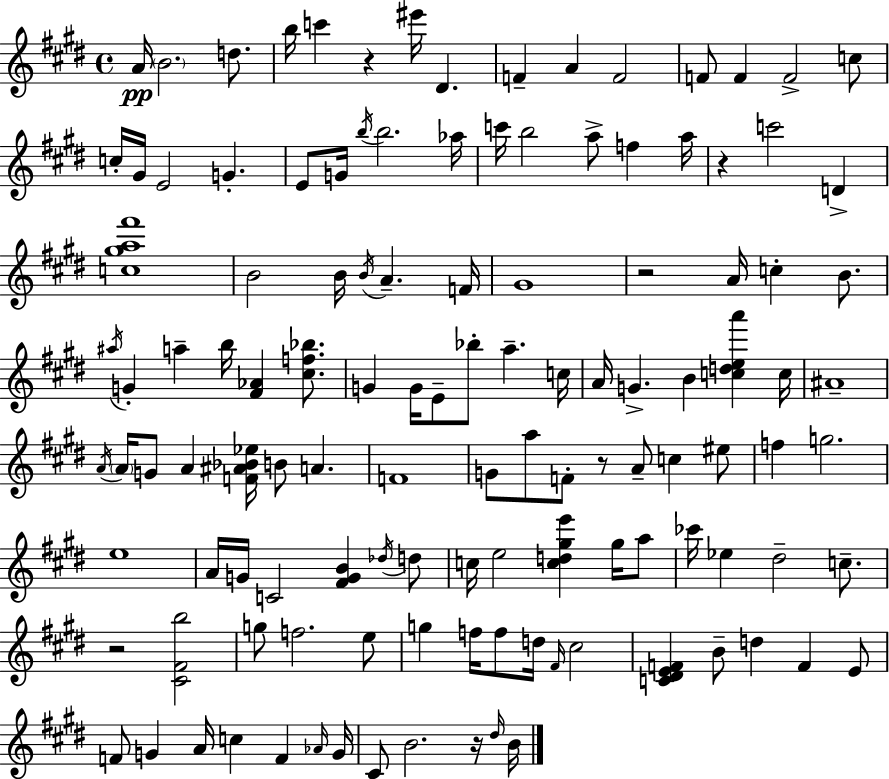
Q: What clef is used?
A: treble